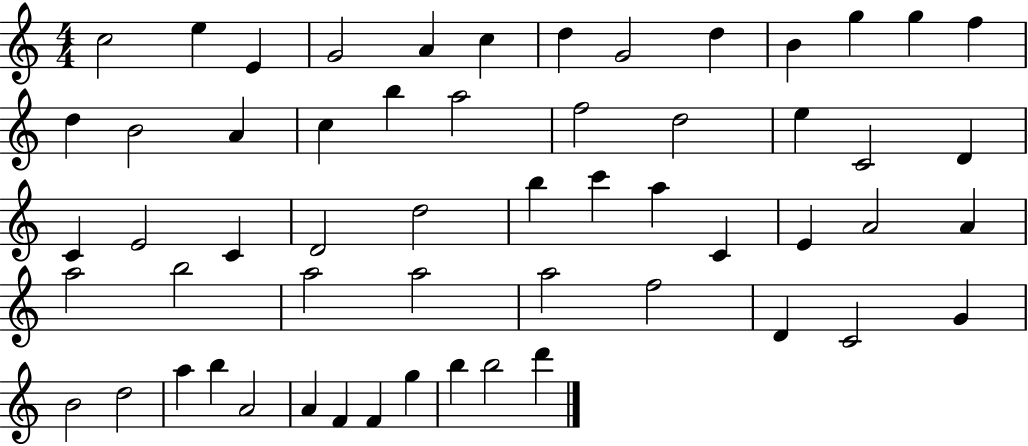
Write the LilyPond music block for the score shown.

{
  \clef treble
  \numericTimeSignature
  \time 4/4
  \key c \major
  c''2 e''4 e'4 | g'2 a'4 c''4 | d''4 g'2 d''4 | b'4 g''4 g''4 f''4 | \break d''4 b'2 a'4 | c''4 b''4 a''2 | f''2 d''2 | e''4 c'2 d'4 | \break c'4 e'2 c'4 | d'2 d''2 | b''4 c'''4 a''4 c'4 | e'4 a'2 a'4 | \break a''2 b''2 | a''2 a''2 | a''2 f''2 | d'4 c'2 g'4 | \break b'2 d''2 | a''4 b''4 a'2 | a'4 f'4 f'4 g''4 | b''4 b''2 d'''4 | \break \bar "|."
}